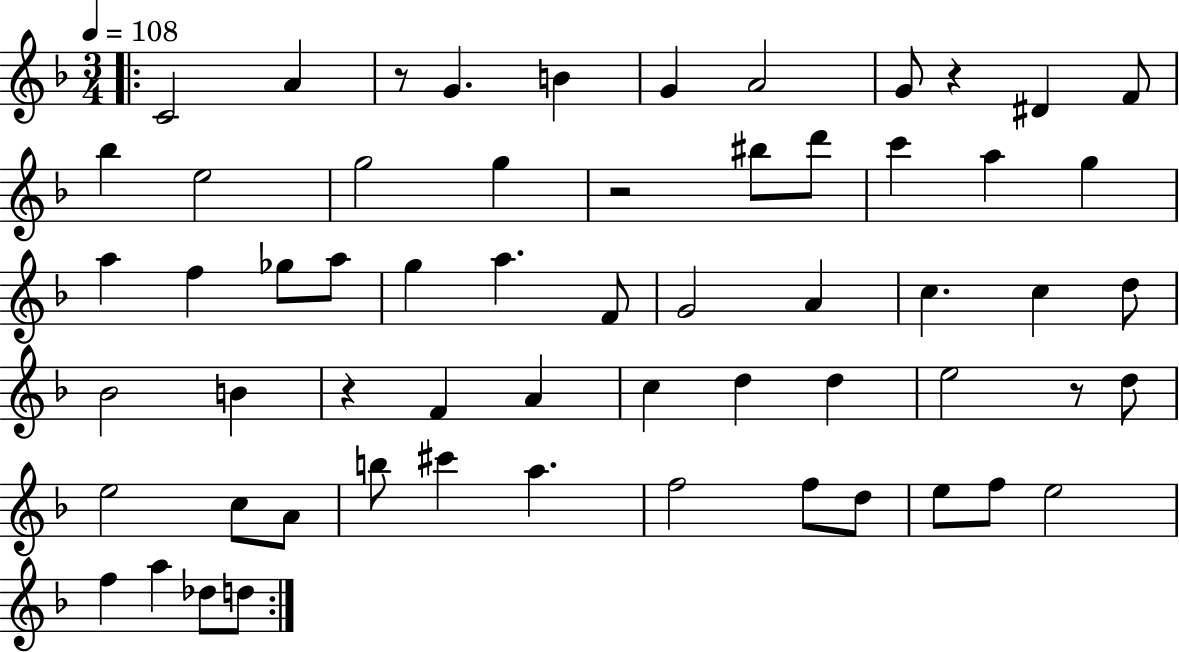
C4/h A4/q R/e G4/q. B4/q G4/q A4/h G4/e R/q D#4/q F4/e Bb5/q E5/h G5/h G5/q R/h B#5/e D6/e C6/q A5/q G5/q A5/q F5/q Gb5/e A5/e G5/q A5/q. F4/e G4/h A4/q C5/q. C5/q D5/e Bb4/h B4/q R/q F4/q A4/q C5/q D5/q D5/q E5/h R/e D5/e E5/h C5/e A4/e B5/e C#6/q A5/q. F5/h F5/e D5/e E5/e F5/e E5/h F5/q A5/q Db5/e D5/e